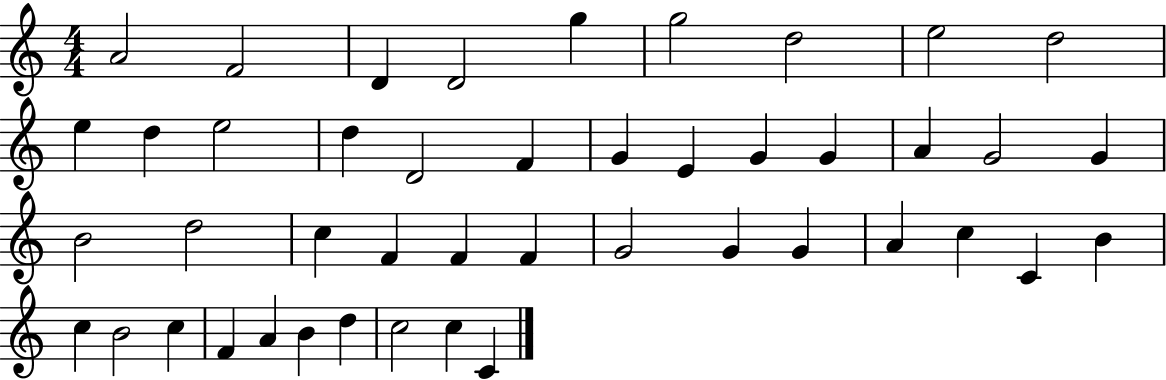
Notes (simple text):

A4/h F4/h D4/q D4/h G5/q G5/h D5/h E5/h D5/h E5/q D5/q E5/h D5/q D4/h F4/q G4/q E4/q G4/q G4/q A4/q G4/h G4/q B4/h D5/h C5/q F4/q F4/q F4/q G4/h G4/q G4/q A4/q C5/q C4/q B4/q C5/q B4/h C5/q F4/q A4/q B4/q D5/q C5/h C5/q C4/q